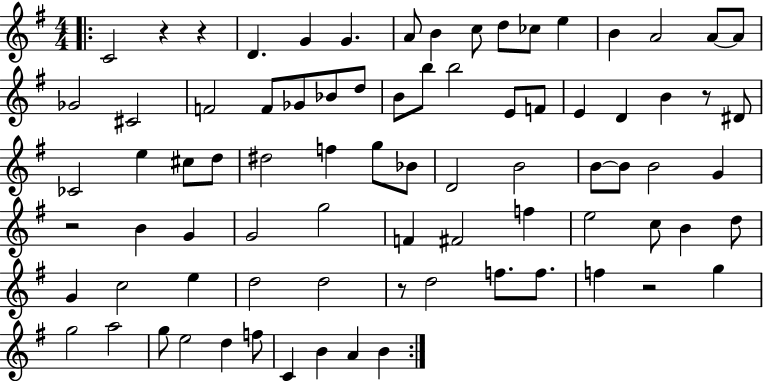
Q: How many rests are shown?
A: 6